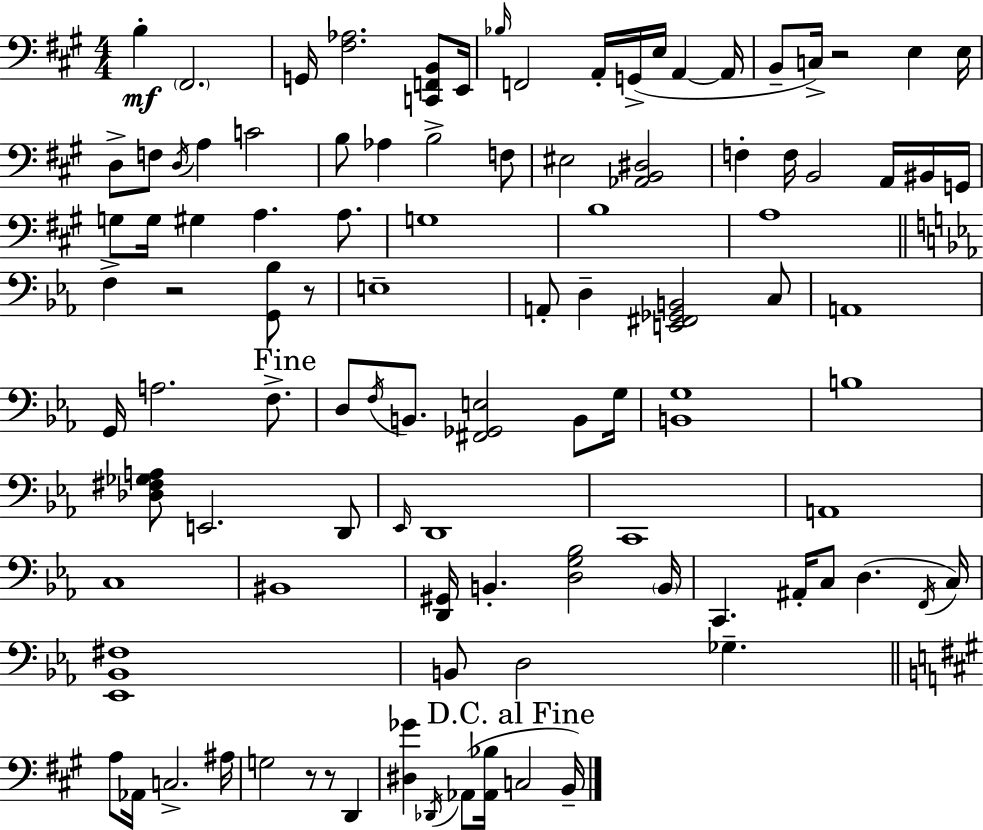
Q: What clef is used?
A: bass